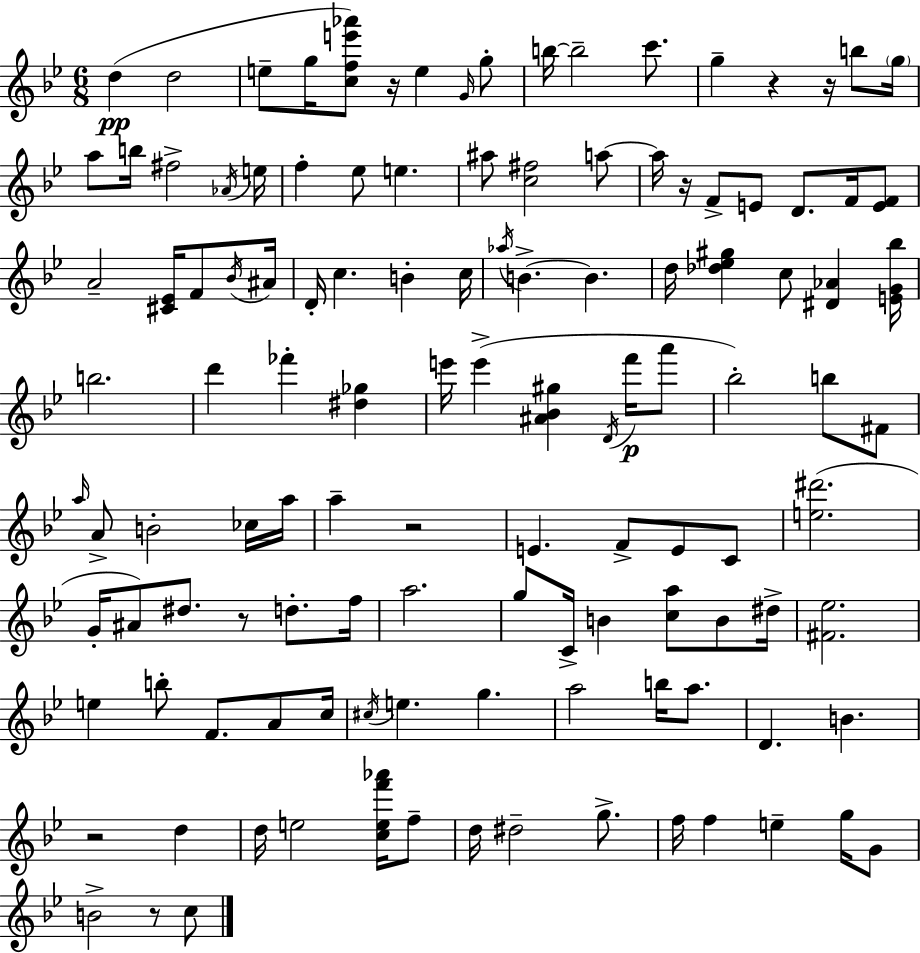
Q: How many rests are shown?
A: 8